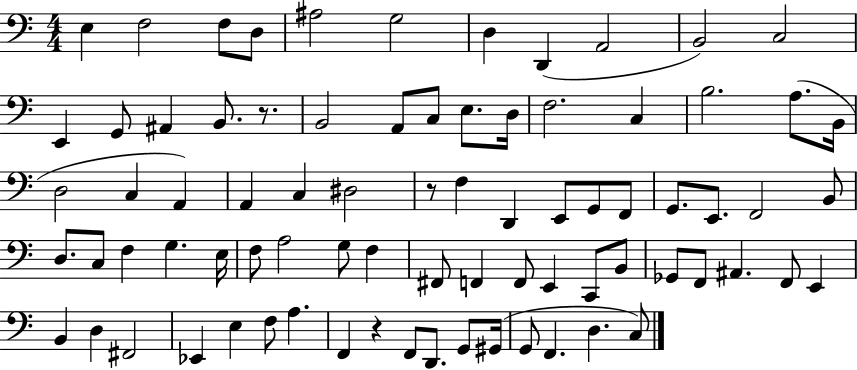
X:1
T:
M:4/4
L:1/8
K:C clef=bass
E,2 F,4 F, D, | ^A,4 G,4 | D,2 (D,,2 A,,4 | B,,4) C,4 |
E,,2 G,, ^A,,2 B,,3/2 z3/2 | B,,4 A,, C, E,3/2 D,/2 | F,6 C,2 | B,6 (A,3/2 B,,/2 |
D,4 C,2 A,,2) | A,,2 C,2 ^D,4 | z F,2 D,,2 E,, G,, F,, | G,,3/2 E,,3/2 F,,4 B,, |
D,3/2 C, F,2 G,3 E,/2 | F, A,4 G, F,2 | ^F,, =F,,2 =F,, E,,2 C,, B,, | _G,, F,, ^A,,3 F,, E,,2 |
B,,2 D,2 ^F,,4 | _E,,2 =E,2 F, A,3 | F,,2 z2 F,, D,,3/2 G,, (^G,,/2 | G,, F,,3 D,3 C,) |]